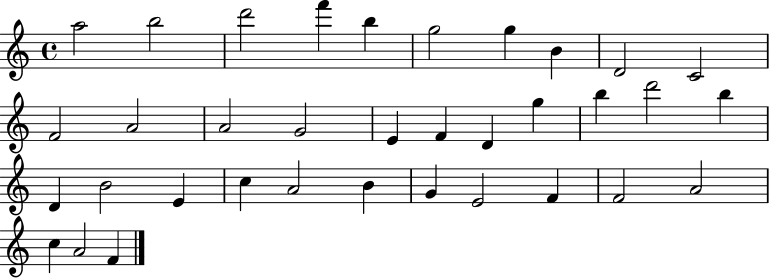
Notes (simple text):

A5/h B5/h D6/h F6/q B5/q G5/h G5/q B4/q D4/h C4/h F4/h A4/h A4/h G4/h E4/q F4/q D4/q G5/q B5/q D6/h B5/q D4/q B4/h E4/q C5/q A4/h B4/q G4/q E4/h F4/q F4/h A4/h C5/q A4/h F4/q